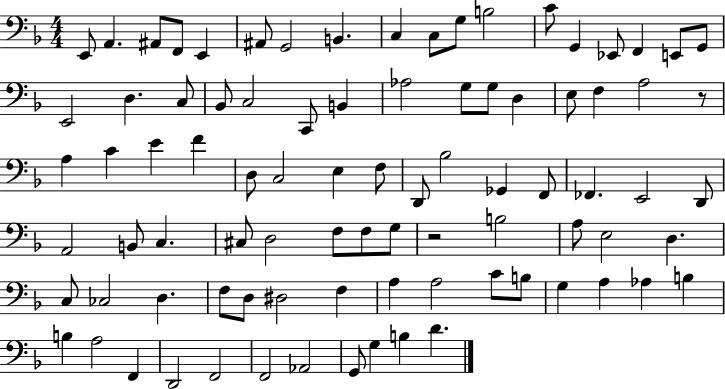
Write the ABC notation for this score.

X:1
T:
M:4/4
L:1/8
K:F clef=bass
E,, A,,3 ^A,, F,, E,,2 | ^A,, G,,4 =B,,3 | C,2 C, G, =B,4 | C G,,2 _E,, F,,2 =E,, G,, |
E,,4 D,3 C, | B,, C,4 C,, =B,,2 | _A,4 G, G, D,2 | E, F,2 A,4 z |
A,2 C2 E2 F2 | D, C,4 E,2 F, | D,, B,4 _G,,2 F,, | _F,,3 E,,4 D,, |
A,,4 =B,, C,3 | ^C, D,4 F, F, G, | z4 =B,4 | A, E,4 D,3 |
C, _C,4 D,3 | F, D, ^D,4 F,2 | A,2 A,4 C =B, | G,2 A,2 _A,2 =B,2 |
=B,2 A,4 F,,2 | D,,4 F,,4 | F,,4 _A,,4 | G,, G,2 =B,2 D3 |]